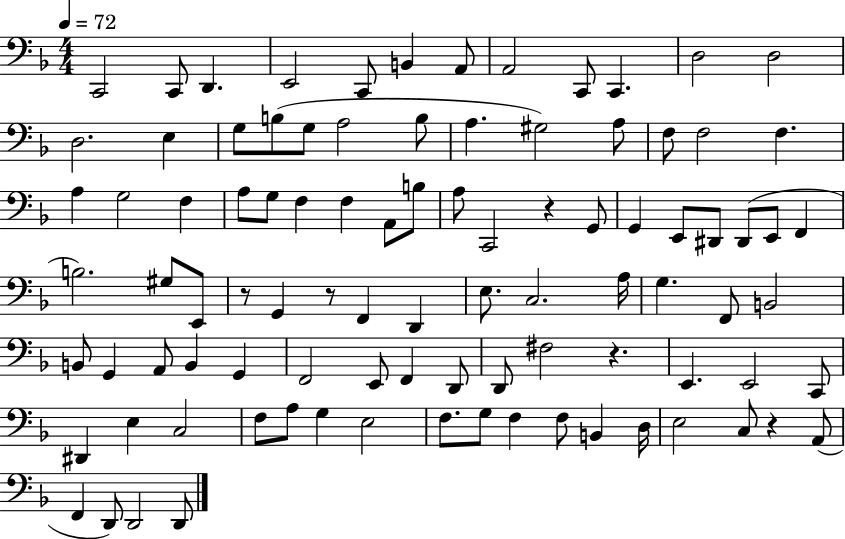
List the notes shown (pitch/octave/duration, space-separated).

C2/h C2/e D2/q. E2/h C2/e B2/q A2/e A2/h C2/e C2/q. D3/h D3/h D3/h. E3/q G3/e B3/e G3/e A3/h B3/e A3/q. G#3/h A3/e F3/e F3/h F3/q. A3/q G3/h F3/q A3/e G3/e F3/q F3/q A2/e B3/e A3/e C2/h R/q G2/e G2/q E2/e D#2/e D#2/e E2/e F2/q B3/h. G#3/e E2/e R/e G2/q R/e F2/q D2/q E3/e. C3/h. A3/s G3/q. F2/e B2/h B2/e G2/q A2/e B2/q G2/q F2/h E2/e F2/q D2/e D2/e F#3/h R/q. E2/q. E2/h C2/e D#2/q E3/q C3/h F3/e A3/e G3/q E3/h F3/e. G3/e F3/q F3/e B2/q D3/s E3/h C3/e R/q A2/e F2/q D2/e D2/h D2/e